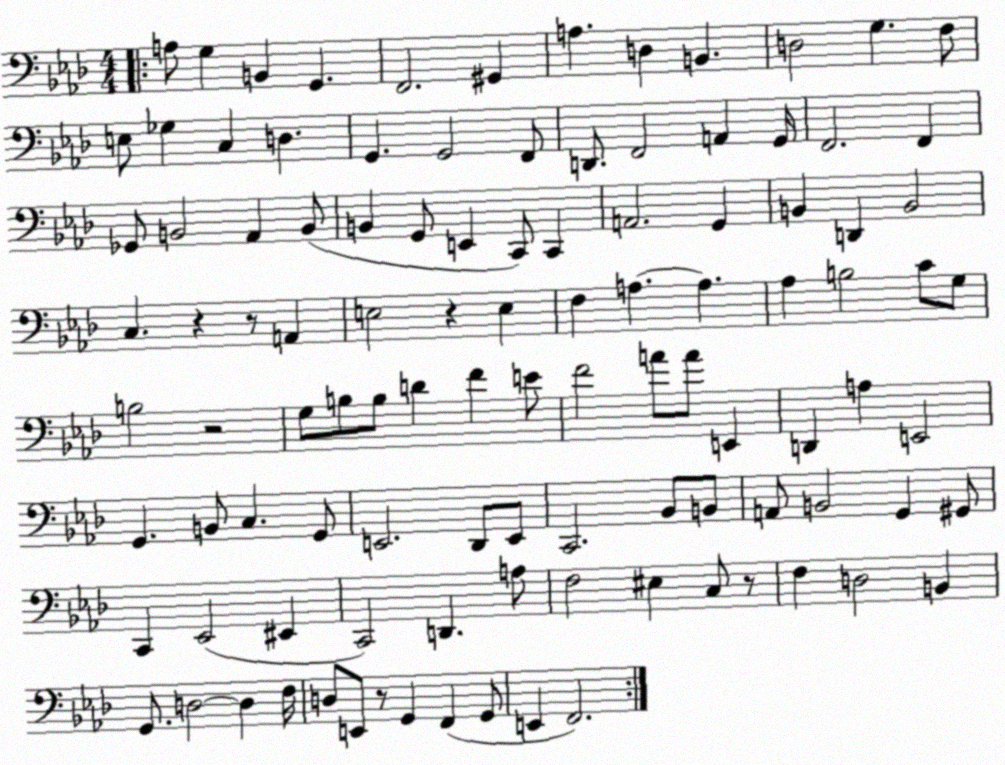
X:1
T:
M:4/4
L:1/8
K:Ab clef=bass
|: =A, G,2 =B,,2 G,,3 | F,,6 ^G,,2 | =A,3 =D,2 =B,,3 | =D,4 G,3 F, |
=E, _G,2 C,2 =D,3 | G,,3 G,,4 F,, | =D,,3/2 F,,4 =A,,2 G,,/2 | F,,6 F,,2 |
_G,, =B,,4 A,,2 (=B,, | =B,,2 G,, =E,,2 C,,) C,,2 | =A,,6 G,,2 | =B,,2 =D,,2 =B,,4 |
C,3 z2 z =A,,2 | =E,4 z2 =E,2 | F,2 =A,3- =A,3 | A,2 =B,4 C G, |
=B,4 z4 | G, =B, =B, =D2 F2 =E | F4 =A =A =E,,2 | =D,,2 =A,2 =E,,4 |
G,,3 =B,, C,3 G,, | =E,,6 D,, =E,, | C,,6 B,, =B,, | =A,, =B,,4 G,,2 ^G,, |
C,,2 (E,,4 ^E,,2 | C,,4) =D,,3 =A, | F,4 ^E,2 C, z | F,2 =D,4 =B,,2 |
G,,3/2 =D,4- =D,2 F,/2 | =D, =E,, z G,,2 (F,,2 G,, | =E,,2 F,,6) :|